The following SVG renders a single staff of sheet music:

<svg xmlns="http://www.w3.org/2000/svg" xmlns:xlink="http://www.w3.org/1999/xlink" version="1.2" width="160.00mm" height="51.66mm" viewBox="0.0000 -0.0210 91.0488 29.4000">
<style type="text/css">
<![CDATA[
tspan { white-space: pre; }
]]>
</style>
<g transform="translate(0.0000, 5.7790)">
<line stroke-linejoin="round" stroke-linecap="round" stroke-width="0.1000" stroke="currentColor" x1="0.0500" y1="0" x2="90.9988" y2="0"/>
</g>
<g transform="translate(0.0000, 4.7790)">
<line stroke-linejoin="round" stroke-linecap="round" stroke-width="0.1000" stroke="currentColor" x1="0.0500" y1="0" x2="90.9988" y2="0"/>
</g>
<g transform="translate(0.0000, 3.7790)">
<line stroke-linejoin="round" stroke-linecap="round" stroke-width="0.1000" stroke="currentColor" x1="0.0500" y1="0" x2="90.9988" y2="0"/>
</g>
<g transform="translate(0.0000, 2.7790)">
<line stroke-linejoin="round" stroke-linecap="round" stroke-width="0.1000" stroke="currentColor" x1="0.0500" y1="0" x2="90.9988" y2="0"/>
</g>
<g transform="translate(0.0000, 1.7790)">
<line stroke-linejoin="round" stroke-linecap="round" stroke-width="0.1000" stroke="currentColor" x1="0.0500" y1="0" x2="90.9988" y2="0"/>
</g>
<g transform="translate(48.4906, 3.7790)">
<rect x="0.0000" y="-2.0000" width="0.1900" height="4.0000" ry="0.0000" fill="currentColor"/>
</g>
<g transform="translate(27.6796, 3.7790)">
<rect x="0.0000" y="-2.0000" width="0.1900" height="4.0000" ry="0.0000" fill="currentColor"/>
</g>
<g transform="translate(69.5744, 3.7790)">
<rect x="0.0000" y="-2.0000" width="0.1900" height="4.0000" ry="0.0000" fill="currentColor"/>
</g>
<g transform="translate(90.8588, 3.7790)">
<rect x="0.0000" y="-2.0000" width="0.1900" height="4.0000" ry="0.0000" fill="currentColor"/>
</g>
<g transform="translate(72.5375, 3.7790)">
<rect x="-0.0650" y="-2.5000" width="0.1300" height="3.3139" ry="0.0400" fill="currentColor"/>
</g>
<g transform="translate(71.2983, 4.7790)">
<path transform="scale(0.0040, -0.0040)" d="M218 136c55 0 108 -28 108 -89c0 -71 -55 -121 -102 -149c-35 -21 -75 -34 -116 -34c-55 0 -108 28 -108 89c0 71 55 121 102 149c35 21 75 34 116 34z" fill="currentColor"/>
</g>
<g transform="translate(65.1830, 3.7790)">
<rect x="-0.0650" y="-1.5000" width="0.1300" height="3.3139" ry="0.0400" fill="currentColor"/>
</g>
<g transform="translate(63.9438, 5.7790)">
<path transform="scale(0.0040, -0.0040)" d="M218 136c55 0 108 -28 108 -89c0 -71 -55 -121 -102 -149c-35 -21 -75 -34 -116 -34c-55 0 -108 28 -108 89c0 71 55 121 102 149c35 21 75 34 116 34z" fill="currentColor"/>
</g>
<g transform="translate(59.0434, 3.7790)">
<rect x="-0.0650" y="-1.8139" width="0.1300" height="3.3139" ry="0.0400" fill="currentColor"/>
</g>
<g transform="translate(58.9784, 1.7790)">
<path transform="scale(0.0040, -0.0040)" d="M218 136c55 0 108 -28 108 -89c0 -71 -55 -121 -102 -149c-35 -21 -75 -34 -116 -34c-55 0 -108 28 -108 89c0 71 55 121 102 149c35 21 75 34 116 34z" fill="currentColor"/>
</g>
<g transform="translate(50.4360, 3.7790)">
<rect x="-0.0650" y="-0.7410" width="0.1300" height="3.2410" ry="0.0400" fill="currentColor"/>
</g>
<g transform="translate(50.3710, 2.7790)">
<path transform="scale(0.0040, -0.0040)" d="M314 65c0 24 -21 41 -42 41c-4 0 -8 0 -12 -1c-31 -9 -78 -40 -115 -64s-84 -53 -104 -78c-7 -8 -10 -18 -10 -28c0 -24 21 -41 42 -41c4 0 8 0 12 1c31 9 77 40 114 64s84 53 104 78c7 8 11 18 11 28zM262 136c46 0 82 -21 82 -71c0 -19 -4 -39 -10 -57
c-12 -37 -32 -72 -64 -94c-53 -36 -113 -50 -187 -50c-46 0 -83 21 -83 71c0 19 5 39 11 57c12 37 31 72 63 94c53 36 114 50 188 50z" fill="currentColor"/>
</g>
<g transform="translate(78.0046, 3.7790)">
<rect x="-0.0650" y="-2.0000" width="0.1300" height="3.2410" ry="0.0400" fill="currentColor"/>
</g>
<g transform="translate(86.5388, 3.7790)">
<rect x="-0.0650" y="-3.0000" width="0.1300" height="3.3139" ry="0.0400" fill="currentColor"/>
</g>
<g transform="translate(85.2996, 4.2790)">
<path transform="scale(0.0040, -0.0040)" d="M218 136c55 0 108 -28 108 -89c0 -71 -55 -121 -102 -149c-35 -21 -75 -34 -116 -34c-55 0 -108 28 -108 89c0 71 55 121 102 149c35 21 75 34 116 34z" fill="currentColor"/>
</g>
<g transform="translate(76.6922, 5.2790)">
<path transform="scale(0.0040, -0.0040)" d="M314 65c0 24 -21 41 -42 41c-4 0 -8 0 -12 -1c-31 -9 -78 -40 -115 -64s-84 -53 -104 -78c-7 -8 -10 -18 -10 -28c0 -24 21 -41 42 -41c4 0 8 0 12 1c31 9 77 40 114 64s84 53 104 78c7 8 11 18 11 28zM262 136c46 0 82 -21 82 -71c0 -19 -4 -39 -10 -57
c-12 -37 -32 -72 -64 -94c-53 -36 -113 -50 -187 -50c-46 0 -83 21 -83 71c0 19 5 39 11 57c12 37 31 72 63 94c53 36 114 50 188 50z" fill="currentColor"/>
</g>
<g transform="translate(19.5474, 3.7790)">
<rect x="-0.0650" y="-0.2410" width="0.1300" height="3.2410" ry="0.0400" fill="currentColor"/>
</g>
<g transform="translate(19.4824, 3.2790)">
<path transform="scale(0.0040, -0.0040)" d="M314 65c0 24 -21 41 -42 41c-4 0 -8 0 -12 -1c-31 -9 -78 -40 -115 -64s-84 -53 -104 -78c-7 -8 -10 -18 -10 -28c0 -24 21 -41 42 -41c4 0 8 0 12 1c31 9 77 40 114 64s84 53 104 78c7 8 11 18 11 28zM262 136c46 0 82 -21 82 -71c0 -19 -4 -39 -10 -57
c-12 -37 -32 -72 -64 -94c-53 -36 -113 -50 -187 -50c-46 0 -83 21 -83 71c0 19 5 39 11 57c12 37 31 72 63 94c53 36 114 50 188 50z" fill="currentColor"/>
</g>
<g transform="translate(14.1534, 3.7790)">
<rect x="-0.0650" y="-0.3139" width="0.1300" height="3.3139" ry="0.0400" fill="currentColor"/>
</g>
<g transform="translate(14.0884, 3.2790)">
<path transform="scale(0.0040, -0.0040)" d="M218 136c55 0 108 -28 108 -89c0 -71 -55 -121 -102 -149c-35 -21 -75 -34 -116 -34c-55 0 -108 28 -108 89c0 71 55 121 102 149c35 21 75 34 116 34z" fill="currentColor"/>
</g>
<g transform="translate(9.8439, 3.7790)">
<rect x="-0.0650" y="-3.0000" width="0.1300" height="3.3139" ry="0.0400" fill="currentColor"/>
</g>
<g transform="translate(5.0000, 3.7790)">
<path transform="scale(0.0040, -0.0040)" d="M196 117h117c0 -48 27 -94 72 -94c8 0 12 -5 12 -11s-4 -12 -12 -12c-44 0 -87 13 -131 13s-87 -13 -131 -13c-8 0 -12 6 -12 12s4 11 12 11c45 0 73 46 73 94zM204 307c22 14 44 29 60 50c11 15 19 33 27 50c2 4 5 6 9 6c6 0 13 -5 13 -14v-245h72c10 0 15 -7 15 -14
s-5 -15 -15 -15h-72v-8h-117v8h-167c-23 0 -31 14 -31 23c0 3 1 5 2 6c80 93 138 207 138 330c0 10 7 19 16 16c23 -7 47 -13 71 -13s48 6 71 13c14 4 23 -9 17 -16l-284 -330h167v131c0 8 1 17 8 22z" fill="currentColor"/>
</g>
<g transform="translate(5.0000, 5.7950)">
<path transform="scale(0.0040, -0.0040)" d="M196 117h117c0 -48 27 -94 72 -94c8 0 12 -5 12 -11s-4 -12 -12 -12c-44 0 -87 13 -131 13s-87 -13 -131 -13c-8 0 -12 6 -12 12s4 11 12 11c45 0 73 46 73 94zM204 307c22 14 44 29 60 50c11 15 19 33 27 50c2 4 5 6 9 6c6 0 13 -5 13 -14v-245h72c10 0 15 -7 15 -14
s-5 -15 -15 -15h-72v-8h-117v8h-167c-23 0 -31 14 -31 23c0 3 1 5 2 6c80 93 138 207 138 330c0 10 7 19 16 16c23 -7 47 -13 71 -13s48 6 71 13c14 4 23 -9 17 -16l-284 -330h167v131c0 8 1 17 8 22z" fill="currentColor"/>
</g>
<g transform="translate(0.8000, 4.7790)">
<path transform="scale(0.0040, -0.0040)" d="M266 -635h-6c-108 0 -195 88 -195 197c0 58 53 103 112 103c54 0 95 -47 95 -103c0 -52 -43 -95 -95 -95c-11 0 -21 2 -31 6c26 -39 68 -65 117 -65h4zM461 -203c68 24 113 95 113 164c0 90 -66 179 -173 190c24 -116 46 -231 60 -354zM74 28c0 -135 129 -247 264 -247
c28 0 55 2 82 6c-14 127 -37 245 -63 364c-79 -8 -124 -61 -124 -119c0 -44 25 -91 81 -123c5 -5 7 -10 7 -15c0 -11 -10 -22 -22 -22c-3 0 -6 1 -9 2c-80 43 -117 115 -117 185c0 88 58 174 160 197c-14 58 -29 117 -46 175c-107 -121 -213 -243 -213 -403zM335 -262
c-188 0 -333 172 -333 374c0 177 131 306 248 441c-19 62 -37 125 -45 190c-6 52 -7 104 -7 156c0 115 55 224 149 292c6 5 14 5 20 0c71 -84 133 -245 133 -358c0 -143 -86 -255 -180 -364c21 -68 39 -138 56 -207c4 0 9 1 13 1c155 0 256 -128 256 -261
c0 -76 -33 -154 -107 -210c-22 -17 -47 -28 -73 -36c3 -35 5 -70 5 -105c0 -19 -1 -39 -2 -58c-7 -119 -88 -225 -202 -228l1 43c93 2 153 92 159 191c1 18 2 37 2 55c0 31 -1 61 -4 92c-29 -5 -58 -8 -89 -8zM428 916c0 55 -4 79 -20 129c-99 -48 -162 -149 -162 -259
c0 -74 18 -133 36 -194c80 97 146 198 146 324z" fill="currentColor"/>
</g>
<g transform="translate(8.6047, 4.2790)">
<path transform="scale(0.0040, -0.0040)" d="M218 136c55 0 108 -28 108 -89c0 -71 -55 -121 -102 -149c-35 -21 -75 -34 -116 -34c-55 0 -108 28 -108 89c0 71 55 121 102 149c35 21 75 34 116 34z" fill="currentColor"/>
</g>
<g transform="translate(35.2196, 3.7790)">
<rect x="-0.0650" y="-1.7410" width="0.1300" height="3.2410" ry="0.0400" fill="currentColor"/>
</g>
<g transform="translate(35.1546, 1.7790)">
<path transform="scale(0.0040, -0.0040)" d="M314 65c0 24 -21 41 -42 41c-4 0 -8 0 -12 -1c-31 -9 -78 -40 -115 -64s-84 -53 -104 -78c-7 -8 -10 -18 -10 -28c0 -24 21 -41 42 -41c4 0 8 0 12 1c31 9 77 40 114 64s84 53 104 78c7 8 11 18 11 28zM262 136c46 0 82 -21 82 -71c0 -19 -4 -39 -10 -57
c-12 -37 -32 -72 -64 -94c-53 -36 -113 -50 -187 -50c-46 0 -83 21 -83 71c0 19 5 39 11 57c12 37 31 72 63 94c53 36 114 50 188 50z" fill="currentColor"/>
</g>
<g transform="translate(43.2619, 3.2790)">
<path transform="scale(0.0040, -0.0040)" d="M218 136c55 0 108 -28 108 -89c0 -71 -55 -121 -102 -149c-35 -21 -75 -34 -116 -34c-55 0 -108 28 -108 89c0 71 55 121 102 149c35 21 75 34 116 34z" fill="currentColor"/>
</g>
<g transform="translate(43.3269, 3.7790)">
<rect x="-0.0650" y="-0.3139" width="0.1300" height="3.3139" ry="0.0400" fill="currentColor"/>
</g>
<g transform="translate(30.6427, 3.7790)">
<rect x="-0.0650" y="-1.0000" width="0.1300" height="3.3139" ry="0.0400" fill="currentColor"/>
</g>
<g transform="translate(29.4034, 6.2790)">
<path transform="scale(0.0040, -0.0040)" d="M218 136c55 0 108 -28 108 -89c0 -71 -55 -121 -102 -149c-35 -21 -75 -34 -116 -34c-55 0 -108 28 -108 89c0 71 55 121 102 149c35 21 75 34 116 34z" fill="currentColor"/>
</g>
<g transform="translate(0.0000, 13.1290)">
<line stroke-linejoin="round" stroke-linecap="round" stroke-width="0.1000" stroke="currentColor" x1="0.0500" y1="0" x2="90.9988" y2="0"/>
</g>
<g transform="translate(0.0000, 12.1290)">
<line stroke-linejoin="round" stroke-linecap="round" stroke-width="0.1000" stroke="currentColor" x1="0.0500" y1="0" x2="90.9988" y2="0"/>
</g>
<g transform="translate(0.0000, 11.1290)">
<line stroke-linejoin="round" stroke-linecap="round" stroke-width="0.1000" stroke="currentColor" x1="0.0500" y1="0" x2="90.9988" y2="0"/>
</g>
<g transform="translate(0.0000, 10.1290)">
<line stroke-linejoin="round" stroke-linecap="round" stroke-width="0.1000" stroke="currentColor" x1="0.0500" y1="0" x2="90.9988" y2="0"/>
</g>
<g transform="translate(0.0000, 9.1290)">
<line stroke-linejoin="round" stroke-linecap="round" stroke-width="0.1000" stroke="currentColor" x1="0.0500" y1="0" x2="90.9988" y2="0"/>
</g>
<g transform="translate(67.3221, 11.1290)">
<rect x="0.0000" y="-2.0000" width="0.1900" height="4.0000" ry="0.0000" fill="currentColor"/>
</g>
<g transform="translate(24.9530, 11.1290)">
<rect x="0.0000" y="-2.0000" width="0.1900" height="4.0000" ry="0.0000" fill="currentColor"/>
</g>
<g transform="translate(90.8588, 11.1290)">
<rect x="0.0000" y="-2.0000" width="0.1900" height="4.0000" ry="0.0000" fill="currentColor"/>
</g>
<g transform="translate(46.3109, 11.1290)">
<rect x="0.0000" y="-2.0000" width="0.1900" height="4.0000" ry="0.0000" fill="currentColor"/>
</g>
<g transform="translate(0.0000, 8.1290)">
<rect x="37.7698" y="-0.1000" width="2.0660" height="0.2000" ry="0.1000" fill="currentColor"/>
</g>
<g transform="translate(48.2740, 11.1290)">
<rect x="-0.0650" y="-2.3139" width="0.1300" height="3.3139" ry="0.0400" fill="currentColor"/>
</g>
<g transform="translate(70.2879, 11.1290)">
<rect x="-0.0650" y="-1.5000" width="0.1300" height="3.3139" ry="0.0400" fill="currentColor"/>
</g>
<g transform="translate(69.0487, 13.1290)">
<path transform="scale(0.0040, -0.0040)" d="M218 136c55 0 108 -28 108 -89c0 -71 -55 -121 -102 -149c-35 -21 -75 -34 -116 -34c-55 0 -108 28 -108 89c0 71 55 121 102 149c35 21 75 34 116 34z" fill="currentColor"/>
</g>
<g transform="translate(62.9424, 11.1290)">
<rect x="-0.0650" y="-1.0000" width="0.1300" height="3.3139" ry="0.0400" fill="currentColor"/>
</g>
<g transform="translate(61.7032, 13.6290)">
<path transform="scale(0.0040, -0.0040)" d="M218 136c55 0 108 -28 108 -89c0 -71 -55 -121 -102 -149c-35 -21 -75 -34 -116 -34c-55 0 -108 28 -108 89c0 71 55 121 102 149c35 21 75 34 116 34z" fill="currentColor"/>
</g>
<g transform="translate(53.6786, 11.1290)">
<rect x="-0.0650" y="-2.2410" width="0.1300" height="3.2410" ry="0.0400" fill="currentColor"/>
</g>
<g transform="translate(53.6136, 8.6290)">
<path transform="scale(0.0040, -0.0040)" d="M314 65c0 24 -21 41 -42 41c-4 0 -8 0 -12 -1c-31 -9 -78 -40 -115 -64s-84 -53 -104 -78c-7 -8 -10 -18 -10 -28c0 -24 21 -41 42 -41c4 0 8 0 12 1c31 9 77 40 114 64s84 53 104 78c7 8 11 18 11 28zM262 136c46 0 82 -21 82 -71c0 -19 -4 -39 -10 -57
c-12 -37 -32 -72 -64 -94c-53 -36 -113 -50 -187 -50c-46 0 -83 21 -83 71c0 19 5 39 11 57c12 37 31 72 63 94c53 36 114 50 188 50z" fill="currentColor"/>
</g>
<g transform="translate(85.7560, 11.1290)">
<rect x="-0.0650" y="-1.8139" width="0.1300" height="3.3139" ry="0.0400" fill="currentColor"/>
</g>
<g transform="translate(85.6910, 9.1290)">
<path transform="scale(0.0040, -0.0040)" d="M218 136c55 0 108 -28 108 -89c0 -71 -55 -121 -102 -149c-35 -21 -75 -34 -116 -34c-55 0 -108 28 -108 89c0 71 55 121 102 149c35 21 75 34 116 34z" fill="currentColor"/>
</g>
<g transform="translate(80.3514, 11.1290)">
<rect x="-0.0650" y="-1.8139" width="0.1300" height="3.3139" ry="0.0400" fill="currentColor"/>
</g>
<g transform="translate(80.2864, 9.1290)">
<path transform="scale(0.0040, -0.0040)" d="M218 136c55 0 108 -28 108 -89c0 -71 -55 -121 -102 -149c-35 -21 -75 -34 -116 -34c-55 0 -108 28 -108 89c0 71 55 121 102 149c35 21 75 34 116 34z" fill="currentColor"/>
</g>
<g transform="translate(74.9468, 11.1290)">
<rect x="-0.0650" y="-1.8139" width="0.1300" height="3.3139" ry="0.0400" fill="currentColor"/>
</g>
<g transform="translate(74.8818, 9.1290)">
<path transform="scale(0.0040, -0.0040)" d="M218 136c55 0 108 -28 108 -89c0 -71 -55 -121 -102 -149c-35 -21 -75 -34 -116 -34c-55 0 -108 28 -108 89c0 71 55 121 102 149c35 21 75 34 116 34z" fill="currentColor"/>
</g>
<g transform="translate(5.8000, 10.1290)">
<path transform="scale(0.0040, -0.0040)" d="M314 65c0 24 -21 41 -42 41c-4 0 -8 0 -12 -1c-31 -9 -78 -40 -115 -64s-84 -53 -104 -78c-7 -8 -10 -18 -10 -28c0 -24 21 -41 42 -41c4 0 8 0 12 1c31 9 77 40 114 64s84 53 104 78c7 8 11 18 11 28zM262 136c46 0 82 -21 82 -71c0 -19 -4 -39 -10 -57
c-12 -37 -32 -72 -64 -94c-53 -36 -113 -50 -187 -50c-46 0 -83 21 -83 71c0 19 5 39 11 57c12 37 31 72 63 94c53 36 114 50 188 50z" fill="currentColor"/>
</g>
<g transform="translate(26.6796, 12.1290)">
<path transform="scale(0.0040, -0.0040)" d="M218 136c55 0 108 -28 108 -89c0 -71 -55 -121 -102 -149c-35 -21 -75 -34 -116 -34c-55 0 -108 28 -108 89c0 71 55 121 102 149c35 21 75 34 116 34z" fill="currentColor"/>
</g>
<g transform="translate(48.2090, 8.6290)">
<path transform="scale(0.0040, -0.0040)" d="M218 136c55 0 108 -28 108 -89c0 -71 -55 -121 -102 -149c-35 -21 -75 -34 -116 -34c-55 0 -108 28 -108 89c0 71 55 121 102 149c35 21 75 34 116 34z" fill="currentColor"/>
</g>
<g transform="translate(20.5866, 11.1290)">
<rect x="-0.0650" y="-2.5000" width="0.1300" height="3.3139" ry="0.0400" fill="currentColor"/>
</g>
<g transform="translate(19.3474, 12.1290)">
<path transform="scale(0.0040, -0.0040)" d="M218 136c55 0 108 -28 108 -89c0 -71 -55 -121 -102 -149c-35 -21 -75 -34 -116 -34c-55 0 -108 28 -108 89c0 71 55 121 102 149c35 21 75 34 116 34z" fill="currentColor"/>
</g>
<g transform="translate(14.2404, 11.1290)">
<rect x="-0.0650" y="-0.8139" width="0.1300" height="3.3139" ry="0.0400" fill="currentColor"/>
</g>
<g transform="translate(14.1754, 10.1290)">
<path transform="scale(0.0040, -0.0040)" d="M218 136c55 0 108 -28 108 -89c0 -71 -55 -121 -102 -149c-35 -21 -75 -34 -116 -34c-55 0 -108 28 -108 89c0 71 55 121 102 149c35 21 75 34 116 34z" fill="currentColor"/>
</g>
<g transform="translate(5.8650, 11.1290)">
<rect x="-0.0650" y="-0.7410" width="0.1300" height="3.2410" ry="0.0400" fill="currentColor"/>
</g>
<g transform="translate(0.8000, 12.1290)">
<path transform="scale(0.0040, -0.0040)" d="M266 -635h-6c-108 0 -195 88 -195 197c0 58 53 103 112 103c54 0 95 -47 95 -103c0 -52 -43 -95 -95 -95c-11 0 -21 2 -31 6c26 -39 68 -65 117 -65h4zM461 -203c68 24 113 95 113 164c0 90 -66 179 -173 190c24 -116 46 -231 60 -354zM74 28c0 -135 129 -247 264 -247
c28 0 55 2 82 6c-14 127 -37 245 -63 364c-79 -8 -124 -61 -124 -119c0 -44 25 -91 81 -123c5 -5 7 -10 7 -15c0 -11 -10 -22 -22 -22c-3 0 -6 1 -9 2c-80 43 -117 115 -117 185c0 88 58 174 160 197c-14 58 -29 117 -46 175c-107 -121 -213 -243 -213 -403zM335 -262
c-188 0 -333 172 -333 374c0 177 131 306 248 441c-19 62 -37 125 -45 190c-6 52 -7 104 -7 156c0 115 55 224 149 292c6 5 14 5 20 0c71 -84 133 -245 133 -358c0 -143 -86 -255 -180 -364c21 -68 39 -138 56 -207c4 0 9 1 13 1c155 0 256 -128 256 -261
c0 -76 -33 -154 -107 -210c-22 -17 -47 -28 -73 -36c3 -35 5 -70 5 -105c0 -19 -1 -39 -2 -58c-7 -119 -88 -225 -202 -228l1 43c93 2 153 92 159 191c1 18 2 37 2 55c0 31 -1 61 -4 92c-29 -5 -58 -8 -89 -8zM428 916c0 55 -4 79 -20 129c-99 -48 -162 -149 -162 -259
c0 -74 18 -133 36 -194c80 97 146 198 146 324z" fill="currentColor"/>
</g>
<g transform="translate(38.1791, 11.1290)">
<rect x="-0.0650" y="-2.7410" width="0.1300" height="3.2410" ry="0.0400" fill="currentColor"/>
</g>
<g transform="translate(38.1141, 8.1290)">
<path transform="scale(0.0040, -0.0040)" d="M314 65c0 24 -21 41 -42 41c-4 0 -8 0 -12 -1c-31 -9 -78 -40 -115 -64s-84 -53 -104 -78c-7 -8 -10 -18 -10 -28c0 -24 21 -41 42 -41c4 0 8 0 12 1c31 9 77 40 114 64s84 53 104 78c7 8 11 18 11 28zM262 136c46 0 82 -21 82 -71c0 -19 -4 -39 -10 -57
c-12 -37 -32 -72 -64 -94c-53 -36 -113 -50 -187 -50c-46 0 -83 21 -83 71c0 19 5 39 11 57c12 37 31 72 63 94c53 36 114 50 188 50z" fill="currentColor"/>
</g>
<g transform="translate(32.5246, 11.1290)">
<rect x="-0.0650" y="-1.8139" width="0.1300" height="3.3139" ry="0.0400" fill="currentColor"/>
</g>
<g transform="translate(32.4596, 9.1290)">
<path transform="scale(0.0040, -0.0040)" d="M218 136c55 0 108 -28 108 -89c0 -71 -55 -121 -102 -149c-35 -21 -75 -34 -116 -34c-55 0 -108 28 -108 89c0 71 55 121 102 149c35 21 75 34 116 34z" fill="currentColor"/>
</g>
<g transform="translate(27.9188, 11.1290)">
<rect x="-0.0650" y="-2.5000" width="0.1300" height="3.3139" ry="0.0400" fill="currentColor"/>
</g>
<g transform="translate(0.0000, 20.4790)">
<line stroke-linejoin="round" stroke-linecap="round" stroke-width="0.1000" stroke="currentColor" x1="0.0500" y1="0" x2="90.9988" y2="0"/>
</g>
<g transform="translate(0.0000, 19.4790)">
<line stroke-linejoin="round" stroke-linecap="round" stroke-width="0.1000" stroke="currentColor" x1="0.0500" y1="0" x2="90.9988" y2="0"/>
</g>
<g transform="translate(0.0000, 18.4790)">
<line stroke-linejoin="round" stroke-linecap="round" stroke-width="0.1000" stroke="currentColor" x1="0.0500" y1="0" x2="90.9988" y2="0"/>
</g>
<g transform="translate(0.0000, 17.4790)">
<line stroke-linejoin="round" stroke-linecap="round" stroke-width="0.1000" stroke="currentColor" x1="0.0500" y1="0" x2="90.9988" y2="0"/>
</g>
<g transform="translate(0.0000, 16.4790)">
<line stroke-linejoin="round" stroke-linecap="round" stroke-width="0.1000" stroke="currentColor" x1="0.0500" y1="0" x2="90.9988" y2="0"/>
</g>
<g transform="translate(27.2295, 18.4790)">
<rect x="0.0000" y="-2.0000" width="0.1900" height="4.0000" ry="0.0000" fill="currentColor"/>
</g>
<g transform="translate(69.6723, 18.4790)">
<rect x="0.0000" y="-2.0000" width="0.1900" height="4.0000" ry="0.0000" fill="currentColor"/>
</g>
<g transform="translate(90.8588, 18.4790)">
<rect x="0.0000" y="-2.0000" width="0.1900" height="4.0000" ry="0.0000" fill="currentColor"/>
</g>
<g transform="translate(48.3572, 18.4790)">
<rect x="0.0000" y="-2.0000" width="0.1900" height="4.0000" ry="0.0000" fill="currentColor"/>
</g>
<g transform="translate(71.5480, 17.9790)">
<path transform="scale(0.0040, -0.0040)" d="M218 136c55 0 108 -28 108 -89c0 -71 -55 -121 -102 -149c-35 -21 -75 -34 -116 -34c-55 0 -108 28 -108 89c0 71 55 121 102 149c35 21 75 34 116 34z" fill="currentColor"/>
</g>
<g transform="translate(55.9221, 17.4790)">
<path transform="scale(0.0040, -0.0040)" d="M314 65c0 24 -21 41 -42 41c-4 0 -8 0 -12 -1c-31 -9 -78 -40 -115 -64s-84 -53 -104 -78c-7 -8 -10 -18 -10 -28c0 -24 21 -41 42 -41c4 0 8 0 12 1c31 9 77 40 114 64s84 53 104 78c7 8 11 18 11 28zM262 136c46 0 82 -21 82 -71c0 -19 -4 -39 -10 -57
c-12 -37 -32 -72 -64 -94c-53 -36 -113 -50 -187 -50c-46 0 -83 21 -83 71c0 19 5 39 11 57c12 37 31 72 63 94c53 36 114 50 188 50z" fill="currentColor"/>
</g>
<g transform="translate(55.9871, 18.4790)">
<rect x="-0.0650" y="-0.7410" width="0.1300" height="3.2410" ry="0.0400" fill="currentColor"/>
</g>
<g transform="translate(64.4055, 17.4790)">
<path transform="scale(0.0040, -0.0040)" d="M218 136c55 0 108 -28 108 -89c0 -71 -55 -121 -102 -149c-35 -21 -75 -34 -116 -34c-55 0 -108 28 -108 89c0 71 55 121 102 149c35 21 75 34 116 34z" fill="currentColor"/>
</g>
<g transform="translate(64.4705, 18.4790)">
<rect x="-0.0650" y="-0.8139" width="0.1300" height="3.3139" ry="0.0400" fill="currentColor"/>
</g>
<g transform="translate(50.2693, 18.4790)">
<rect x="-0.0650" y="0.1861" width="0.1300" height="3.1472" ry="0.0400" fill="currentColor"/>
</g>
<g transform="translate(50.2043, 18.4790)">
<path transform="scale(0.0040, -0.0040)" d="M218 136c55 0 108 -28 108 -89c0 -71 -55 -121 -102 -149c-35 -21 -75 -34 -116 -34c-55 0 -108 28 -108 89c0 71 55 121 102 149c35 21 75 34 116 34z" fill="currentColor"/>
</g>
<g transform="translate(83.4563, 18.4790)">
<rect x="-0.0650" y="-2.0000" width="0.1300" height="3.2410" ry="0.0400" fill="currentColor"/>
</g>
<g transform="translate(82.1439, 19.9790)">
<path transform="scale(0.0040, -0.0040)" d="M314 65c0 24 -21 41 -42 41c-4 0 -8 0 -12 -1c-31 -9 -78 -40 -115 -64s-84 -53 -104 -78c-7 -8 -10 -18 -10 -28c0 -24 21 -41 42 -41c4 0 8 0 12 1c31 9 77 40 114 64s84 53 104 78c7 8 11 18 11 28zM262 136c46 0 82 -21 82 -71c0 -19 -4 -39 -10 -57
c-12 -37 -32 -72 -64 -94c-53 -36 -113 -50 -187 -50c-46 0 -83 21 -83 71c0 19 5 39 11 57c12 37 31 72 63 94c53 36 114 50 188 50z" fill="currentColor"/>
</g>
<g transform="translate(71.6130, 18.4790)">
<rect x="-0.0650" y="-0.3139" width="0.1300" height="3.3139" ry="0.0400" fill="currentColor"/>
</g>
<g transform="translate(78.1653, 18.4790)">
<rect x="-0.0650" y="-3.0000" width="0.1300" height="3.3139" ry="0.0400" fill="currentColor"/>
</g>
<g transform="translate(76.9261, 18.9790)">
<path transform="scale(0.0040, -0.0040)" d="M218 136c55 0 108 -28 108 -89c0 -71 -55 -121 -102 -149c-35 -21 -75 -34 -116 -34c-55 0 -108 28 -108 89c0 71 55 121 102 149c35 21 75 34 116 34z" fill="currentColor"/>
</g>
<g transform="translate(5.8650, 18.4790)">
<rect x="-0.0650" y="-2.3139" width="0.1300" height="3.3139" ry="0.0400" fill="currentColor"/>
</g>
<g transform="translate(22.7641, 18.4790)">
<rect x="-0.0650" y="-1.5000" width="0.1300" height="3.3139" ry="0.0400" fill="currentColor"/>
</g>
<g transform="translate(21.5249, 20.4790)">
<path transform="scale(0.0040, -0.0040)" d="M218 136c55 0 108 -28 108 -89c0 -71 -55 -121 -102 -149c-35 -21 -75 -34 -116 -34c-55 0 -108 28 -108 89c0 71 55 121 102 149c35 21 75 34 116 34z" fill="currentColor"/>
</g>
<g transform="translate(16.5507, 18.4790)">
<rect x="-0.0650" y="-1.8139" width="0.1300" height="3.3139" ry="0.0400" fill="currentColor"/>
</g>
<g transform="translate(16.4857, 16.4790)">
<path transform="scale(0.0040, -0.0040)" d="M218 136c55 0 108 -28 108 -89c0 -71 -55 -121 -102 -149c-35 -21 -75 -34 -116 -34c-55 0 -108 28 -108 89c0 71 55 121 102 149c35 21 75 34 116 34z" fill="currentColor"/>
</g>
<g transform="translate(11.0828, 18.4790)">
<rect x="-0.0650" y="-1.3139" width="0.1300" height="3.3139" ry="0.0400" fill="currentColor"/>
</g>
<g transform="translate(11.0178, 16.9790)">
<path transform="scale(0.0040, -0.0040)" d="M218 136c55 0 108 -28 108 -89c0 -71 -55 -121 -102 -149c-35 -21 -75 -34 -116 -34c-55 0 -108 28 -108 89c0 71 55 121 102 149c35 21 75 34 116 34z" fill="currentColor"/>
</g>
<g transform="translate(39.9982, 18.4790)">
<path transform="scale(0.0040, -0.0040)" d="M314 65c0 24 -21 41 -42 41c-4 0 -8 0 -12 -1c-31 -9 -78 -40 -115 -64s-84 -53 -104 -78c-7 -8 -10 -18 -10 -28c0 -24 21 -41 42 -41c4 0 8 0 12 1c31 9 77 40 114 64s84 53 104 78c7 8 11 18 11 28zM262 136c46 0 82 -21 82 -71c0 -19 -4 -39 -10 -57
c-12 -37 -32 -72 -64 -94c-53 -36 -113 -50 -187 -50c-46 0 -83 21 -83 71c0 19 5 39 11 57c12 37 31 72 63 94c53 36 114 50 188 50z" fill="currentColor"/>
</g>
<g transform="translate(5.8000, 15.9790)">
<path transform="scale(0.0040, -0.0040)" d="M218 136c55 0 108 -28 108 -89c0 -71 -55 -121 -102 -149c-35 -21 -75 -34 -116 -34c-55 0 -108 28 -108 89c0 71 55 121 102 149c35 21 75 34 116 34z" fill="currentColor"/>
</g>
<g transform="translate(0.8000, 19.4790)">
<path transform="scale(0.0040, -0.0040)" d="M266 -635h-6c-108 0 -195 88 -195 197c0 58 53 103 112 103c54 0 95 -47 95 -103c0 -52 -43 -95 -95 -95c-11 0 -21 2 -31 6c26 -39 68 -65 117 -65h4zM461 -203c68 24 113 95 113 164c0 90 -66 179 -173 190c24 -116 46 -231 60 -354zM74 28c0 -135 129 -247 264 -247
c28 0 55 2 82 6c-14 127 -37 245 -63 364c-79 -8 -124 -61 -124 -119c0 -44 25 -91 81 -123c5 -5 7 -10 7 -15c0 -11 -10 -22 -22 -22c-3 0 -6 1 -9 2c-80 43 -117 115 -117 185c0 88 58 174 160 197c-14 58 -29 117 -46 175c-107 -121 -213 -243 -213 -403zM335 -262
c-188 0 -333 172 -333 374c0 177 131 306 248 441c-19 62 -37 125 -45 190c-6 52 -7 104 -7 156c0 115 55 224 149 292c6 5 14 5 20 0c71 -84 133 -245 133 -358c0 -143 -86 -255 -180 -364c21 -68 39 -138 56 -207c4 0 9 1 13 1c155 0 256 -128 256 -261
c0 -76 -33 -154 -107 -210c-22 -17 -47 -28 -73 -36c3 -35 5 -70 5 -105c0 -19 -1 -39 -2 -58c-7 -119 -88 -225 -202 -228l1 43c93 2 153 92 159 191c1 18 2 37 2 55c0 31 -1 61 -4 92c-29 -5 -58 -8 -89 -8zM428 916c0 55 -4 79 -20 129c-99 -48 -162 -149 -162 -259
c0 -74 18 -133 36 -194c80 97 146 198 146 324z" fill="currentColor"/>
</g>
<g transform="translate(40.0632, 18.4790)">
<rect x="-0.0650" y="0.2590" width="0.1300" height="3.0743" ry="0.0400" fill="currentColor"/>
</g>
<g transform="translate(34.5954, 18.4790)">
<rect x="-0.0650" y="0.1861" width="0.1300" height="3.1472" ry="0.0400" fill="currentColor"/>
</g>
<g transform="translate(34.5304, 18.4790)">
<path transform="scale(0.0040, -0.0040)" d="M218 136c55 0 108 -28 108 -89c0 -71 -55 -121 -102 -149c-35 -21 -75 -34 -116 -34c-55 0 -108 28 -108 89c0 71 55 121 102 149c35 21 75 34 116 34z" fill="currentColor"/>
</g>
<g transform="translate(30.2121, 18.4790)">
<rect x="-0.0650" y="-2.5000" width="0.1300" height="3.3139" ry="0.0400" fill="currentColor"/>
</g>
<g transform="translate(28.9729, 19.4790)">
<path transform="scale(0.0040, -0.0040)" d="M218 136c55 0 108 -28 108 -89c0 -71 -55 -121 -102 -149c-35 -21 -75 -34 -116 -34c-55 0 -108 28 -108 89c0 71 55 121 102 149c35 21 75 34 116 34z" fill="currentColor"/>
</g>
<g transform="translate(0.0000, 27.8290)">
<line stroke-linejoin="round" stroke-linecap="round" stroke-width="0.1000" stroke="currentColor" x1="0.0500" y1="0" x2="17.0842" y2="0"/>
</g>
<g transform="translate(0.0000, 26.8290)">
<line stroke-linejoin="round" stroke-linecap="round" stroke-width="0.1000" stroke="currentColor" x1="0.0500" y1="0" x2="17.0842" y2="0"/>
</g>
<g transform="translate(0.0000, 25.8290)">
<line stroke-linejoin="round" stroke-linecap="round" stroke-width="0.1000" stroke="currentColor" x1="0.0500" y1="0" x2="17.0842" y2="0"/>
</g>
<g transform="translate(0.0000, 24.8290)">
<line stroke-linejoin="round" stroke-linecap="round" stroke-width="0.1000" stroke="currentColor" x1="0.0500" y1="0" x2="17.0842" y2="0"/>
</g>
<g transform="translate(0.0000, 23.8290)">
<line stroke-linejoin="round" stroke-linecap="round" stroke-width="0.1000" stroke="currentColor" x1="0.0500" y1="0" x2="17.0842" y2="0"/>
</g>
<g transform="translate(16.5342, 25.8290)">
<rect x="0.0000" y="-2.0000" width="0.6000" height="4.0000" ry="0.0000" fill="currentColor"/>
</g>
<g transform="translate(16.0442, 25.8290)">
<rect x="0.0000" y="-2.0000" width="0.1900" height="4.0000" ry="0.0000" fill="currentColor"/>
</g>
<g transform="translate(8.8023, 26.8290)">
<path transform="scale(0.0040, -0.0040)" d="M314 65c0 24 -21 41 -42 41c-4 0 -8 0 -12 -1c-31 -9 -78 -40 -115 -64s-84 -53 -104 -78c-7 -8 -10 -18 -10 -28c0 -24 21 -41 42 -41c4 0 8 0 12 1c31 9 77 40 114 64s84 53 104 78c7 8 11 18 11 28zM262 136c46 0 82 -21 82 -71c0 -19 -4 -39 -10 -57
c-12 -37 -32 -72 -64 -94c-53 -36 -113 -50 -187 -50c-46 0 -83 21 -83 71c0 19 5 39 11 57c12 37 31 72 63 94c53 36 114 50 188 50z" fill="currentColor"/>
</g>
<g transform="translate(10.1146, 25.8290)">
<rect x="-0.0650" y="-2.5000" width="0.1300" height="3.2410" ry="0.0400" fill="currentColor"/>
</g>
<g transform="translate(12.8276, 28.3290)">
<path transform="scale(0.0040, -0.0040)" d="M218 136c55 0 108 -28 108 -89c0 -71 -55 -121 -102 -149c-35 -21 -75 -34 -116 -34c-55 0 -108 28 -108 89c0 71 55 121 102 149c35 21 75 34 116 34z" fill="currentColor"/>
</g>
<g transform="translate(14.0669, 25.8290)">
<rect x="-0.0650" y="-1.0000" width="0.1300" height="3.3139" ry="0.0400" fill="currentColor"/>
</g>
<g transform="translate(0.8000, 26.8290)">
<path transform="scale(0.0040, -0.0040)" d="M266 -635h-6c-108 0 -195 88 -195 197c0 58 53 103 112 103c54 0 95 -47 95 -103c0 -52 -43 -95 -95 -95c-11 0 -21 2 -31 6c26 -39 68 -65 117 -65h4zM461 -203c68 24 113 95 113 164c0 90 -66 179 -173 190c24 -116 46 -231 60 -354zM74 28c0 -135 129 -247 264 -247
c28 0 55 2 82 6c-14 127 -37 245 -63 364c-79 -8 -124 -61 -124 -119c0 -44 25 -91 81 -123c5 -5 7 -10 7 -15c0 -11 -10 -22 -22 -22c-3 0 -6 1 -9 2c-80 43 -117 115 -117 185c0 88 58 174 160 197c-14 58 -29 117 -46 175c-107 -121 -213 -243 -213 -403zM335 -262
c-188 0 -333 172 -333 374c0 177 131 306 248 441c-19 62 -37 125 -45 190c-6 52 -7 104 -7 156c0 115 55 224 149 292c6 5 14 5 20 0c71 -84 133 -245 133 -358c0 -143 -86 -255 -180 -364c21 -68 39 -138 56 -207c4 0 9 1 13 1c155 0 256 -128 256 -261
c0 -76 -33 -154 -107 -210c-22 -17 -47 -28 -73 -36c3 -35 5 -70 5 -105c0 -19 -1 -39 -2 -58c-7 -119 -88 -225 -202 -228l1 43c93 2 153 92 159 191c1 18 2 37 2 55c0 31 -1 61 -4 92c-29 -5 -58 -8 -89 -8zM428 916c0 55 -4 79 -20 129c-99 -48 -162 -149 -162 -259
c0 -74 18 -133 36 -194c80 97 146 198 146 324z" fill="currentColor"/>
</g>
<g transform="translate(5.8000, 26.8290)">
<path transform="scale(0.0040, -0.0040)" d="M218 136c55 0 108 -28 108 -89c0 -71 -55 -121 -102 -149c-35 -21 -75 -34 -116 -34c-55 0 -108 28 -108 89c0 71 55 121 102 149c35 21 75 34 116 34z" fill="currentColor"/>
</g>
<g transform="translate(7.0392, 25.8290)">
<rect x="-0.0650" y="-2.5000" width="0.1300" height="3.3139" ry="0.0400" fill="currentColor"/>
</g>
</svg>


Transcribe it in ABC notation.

X:1
T:
M:4/4
L:1/8
K:C
A2 c2 c4 | D2 f4 c2 | d4 f2 E2 | G2 F4 A2 |
d4 d2 G2 | G2 f2 a4 | g2 g4 D2 | E2 f2 f2 f2 |
g2 e2 f2 E2 | G2 B2 B4 | B2 d4 d2 | c2 A2 F4 |
G2 G4 D2 |]